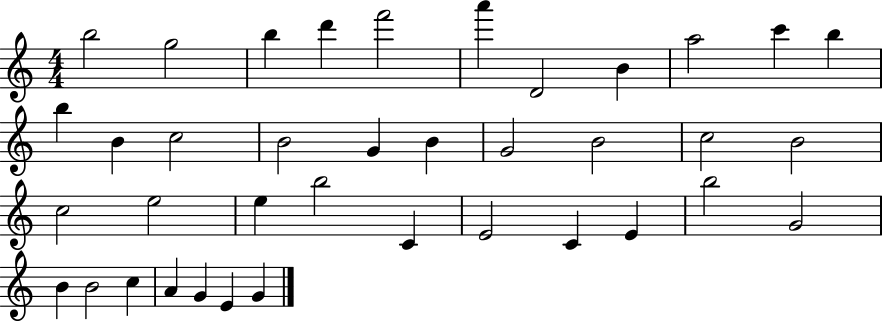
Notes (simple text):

B5/h G5/h B5/q D6/q F6/h A6/q D4/h B4/q A5/h C6/q B5/q B5/q B4/q C5/h B4/h G4/q B4/q G4/h B4/h C5/h B4/h C5/h E5/h E5/q B5/h C4/q E4/h C4/q E4/q B5/h G4/h B4/q B4/h C5/q A4/q G4/q E4/q G4/q